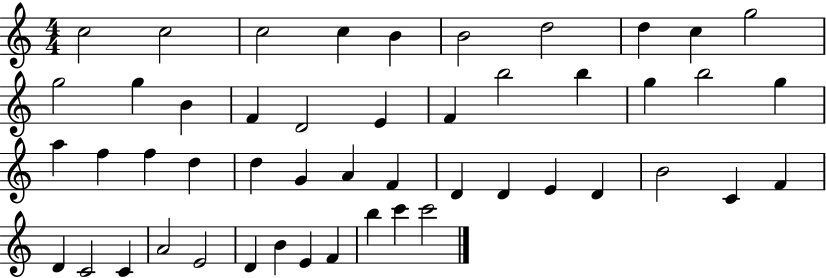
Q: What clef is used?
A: treble